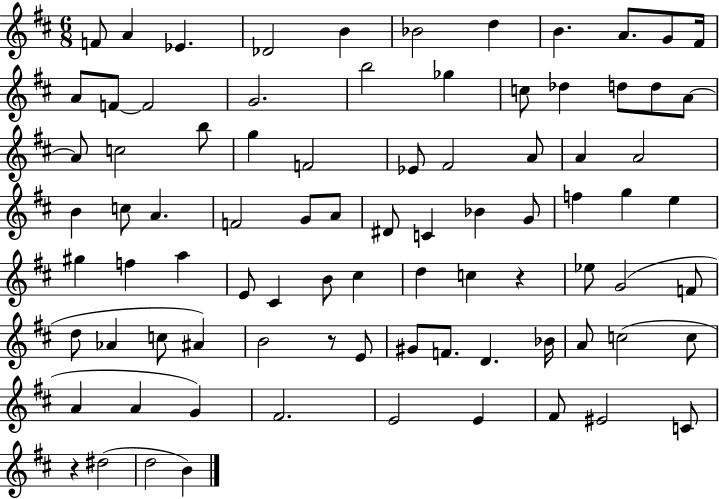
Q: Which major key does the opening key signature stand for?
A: D major